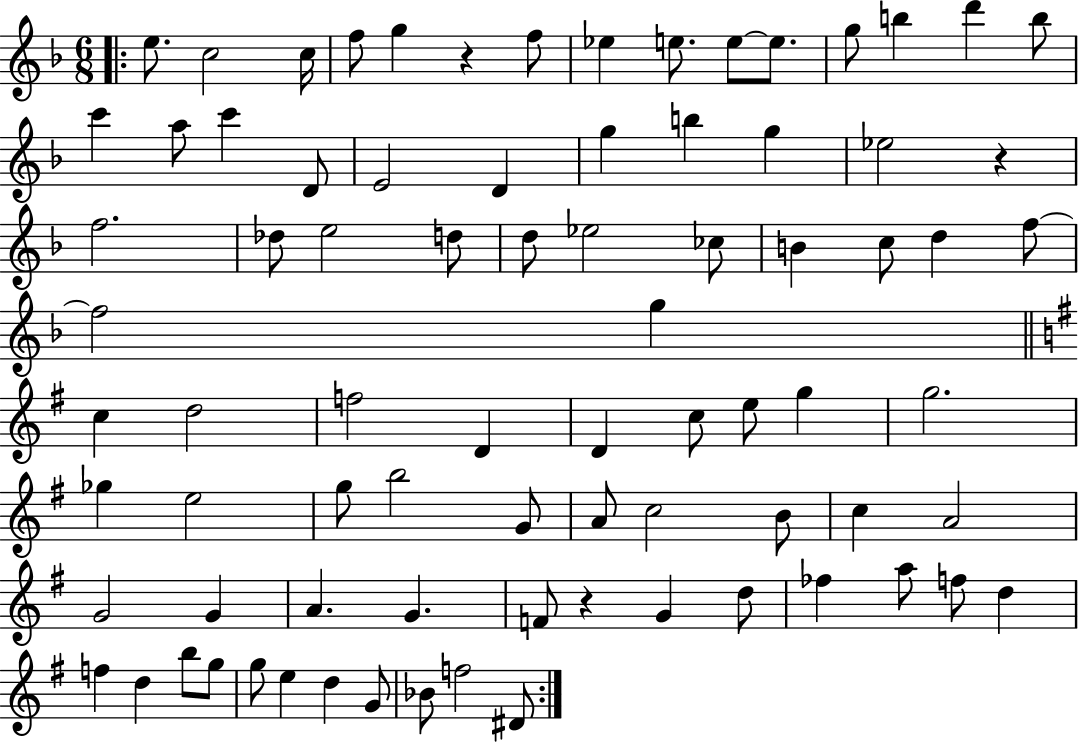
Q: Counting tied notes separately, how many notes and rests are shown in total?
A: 81